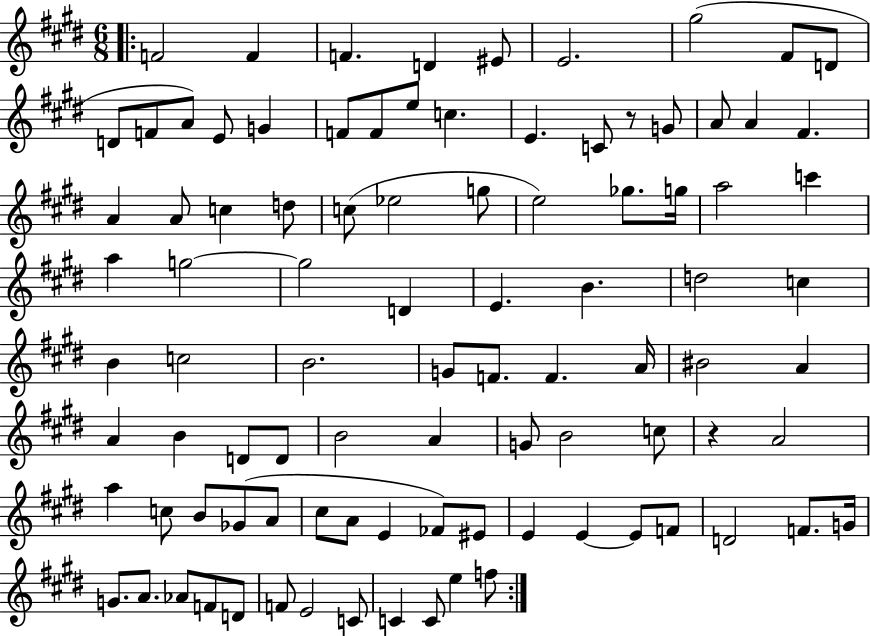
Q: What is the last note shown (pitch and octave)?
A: F5